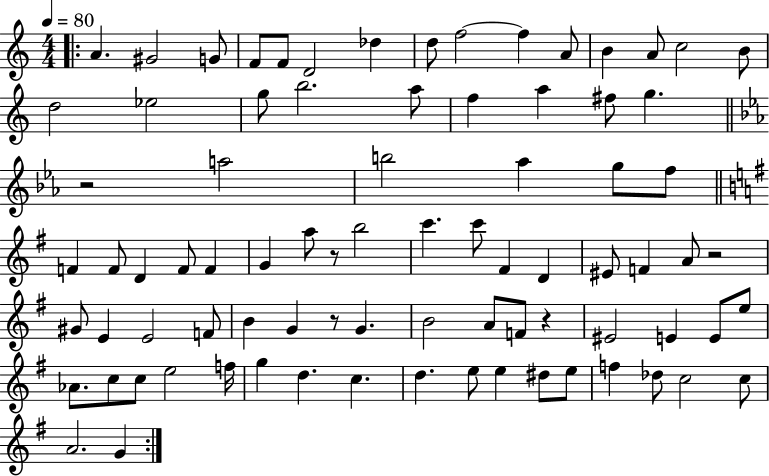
X:1
T:
M:4/4
L:1/8
Q:1/4=80
K:C
|: A3 ^G4 =G | F F D4 _d2 | d f4- f2 A | B2 A c4 B |
d4 _e4 | g b6 a | f2 a2 ^f g3 ||
K:Cm
z4 =a4 | =b4 a2 g f ||
K:G
=F2 =F D2 =F =F2 | G2 a z b4 | c'3 c' F2 D2 | ^E =F2 A z4 |
^G E2 E4 =F | B2 G2 z G3 | B4 A =F z2 | ^E4 =E2 =E =e |
_A3/2 c c e4 =f/2 | g2 d3 c3 | d3 e e2 ^d e | =f2 _d c4 c |
A6 G2 :|